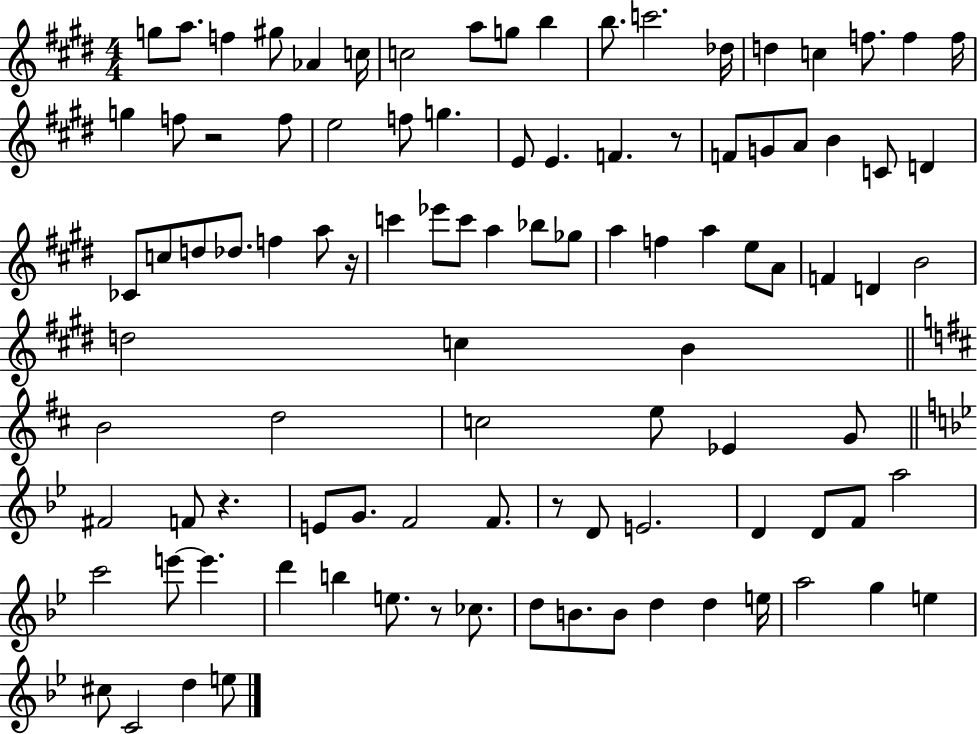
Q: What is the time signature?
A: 4/4